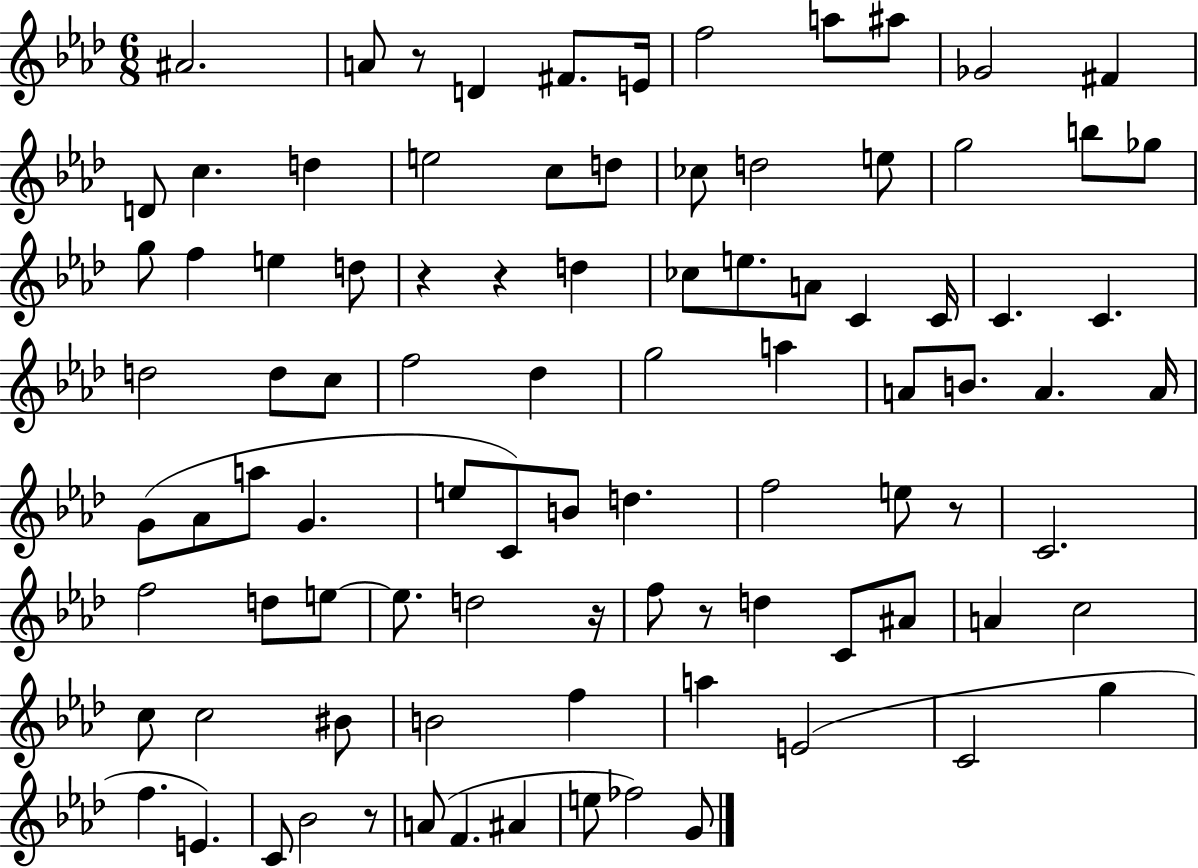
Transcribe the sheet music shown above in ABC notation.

X:1
T:
M:6/8
L:1/8
K:Ab
^A6 | =A z =D2 ^F3/2 =E/2 | f4 =a ^a | _G4 ^F2 |
=D c3 =d2 | =e4 c =d | _c =d4 =e | g4 =b _g |
g f2 =e2 =d | z2 z2 =d2 | _c =e3/2 =A =C2 =C/2 | C3 C3 |
=d4 =d c | f4 d2 | g4 =a2 | =A =B3/2 =A3 =A/2 |
(G A =a G3 | =e C) =B =d3 | f4 =e z | C6 |
f4 =d =e- | =e3/2 =d4 z/2 | f z =d2 C ^A | =A2 c4 |
c c4 ^B | =B4 f2 | =a2 (=E4 | C4 g2 |
f3 =E3) | C B4 z | (=A F3 ^A2 | =e _f4) G |]